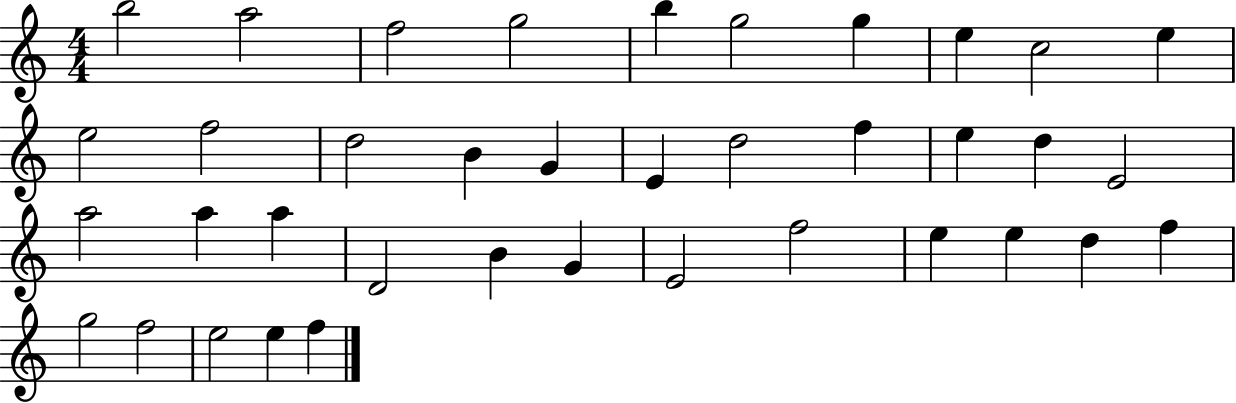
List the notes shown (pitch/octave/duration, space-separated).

B5/h A5/h F5/h G5/h B5/q G5/h G5/q E5/q C5/h E5/q E5/h F5/h D5/h B4/q G4/q E4/q D5/h F5/q E5/q D5/q E4/h A5/h A5/q A5/q D4/h B4/q G4/q E4/h F5/h E5/q E5/q D5/q F5/q G5/h F5/h E5/h E5/q F5/q